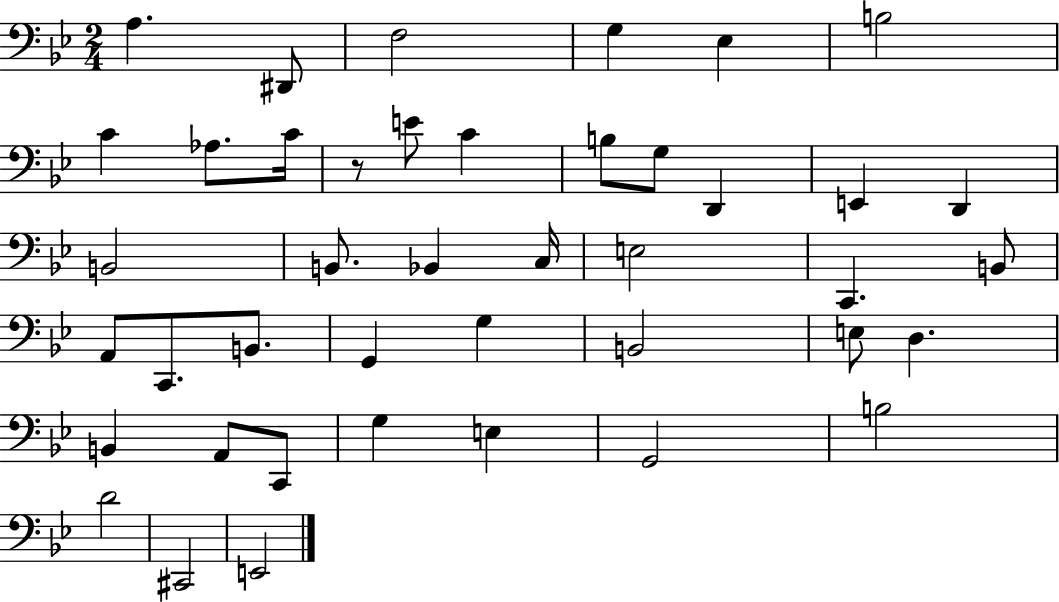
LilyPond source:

{
  \clef bass
  \numericTimeSignature
  \time 2/4
  \key bes \major
  a4. dis,8 | f2 | g4 ees4 | b2 | \break c'4 aes8. c'16 | r8 e'8 c'4 | b8 g8 d,4 | e,4 d,4 | \break b,2 | b,8. bes,4 c16 | e2 | c,4. b,8 | \break a,8 c,8. b,8. | g,4 g4 | b,2 | e8 d4. | \break b,4 a,8 c,8 | g4 e4 | g,2 | b2 | \break d'2 | cis,2 | e,2 | \bar "|."
}